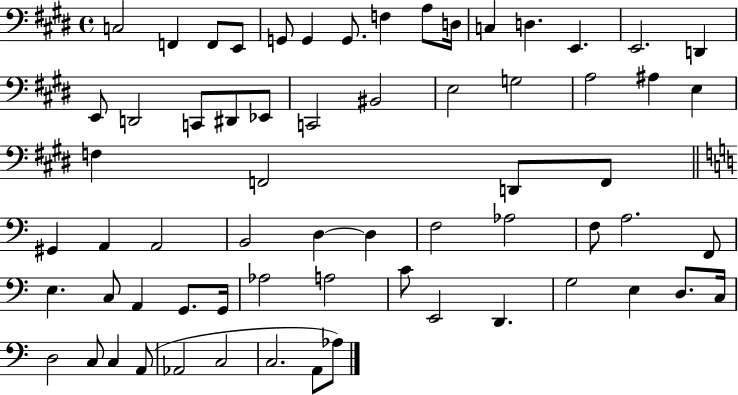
{
  \clef bass
  \time 4/4
  \defaultTimeSignature
  \key e \major
  c2 f,4 f,8 e,8 | g,8 g,4 g,8. f4 a8 d16 | c4 d4. e,4. | e,2. d,4 | \break e,8 d,2 c,8 dis,8 ees,8 | c,2 bis,2 | e2 g2 | a2 ais4 e4 | \break f4 f,2 d,8 f,8 | \bar "||" \break \key a \minor gis,4 a,4 a,2 | b,2 d4~ d4 | f2 aes2 | f8 a2. f,8 | \break e4. c8 a,4 g,8. g,16 | aes2 a2 | c'8 e,2 d,4. | g2 e4 d8. c16 | \break d2 c8 c4 a,8( | aes,2 c2 | c2. a,8 aes8) | \bar "|."
}